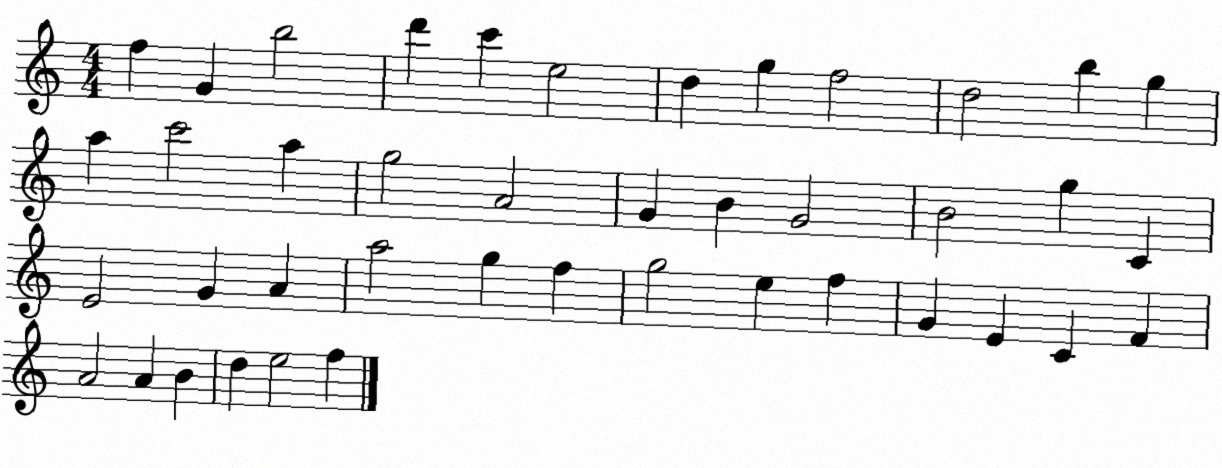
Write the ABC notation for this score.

X:1
T:
M:4/4
L:1/8
K:C
f2 G2 b4 | d'2 c'2 e4 | d2 g2 f4 | d4 b2 g2 |
a2 c'4 a2 | g4 A4 | G2 B2 G4 | B4 g2 C2 |
E4 G2 A2 | a4 g2 f2 | g4 e2 f2 | G2 E2 C2 F2 |
A4 A2 B2 | d2 e4 f2 |]